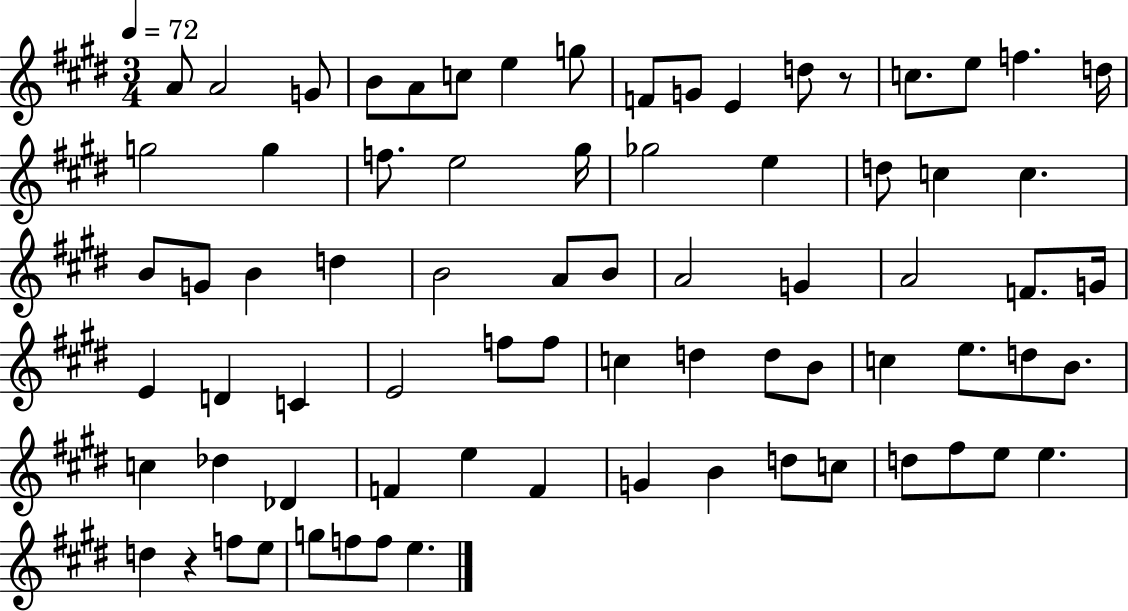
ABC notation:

X:1
T:
M:3/4
L:1/8
Q:1/4=72
K:E
A A4 =G | B A =c e2 =g | =F =G E2 =d z | =c3/2 e =f3 =d/2 |
=g4 =g2 | =f3/2 e4 g/2 | _g4 e2 | =d =c2 =c3 |
B =G B2 =d2 | B4 A B | A4 =G2 | A4 =F3/2 =G/2 |
E2 =D2 =C2 | E4 =f =f | =c2 =d2 =d B | =c2 e3/2 =d B3/2 |
=c2 _d2 _D2 | =F2 e2 =F2 | =G2 B2 =d =c | =d f e e3 |
=d2 z2 =f e | =g =f =f e3 |]